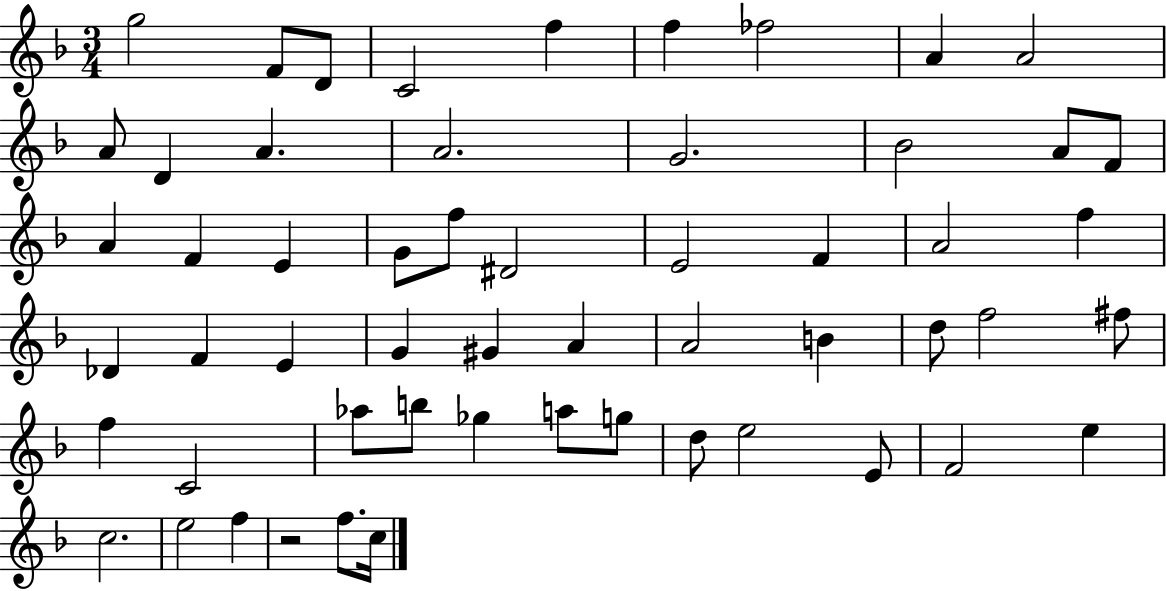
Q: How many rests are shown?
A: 1